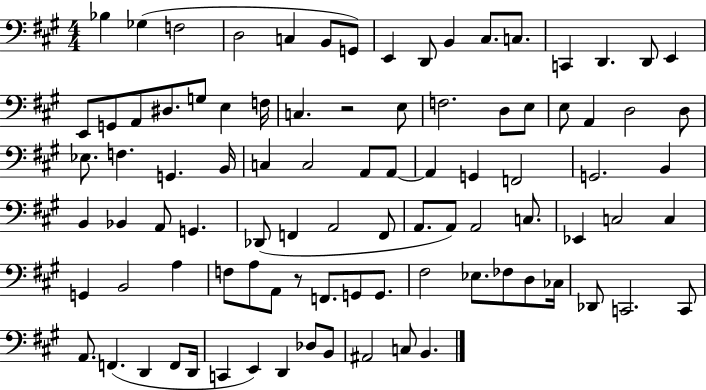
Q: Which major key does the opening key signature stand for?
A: A major